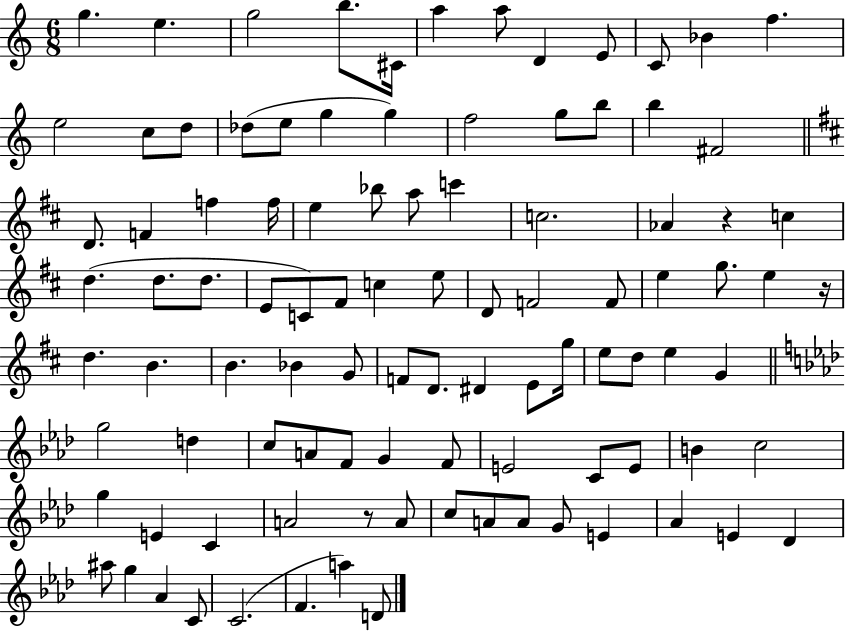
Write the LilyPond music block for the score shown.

{
  \clef treble
  \numericTimeSignature
  \time 6/8
  \key c \major
  g''4. e''4. | g''2 b''8. cis'16 | a''4 a''8 d'4 e'8 | c'8 bes'4 f''4. | \break e''2 c''8 d''8 | des''8( e''8 g''4 g''4) | f''2 g''8 b''8 | b''4 fis'2 | \break \bar "||" \break \key d \major d'8. f'4 f''4 f''16 | e''4 bes''8 a''8 c'''4 | c''2. | aes'4 r4 c''4 | \break d''4.( d''8. d''8. | e'8 c'8) fis'8 c''4 e''8 | d'8 f'2 f'8 | e''4 g''8. e''4 r16 | \break d''4. b'4. | b'4. bes'4 g'8 | f'8 d'8. dis'4 e'8 g''16 | e''8 d''8 e''4 g'4 | \break \bar "||" \break \key f \minor g''2 d''4 | c''8 a'8 f'8 g'4 f'8 | e'2 c'8 e'8 | b'4 c''2 | \break g''4 e'4 c'4 | a'2 r8 a'8 | c''8 a'8 a'8 g'8 e'4 | aes'4 e'4 des'4 | \break ais''8 g''4 aes'4 c'8 | c'2.( | f'4. a''4) d'8 | \bar "|."
}